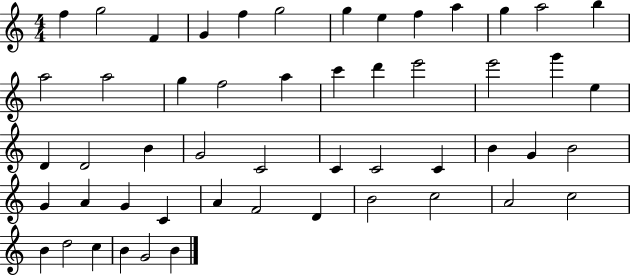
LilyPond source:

{
  \clef treble
  \numericTimeSignature
  \time 4/4
  \key c \major
  f''4 g''2 f'4 | g'4 f''4 g''2 | g''4 e''4 f''4 a''4 | g''4 a''2 b''4 | \break a''2 a''2 | g''4 f''2 a''4 | c'''4 d'''4 e'''2 | e'''2 g'''4 e''4 | \break d'4 d'2 b'4 | g'2 c'2 | c'4 c'2 c'4 | b'4 g'4 b'2 | \break g'4 a'4 g'4 c'4 | a'4 f'2 d'4 | b'2 c''2 | a'2 c''2 | \break b'4 d''2 c''4 | b'4 g'2 b'4 | \bar "|."
}